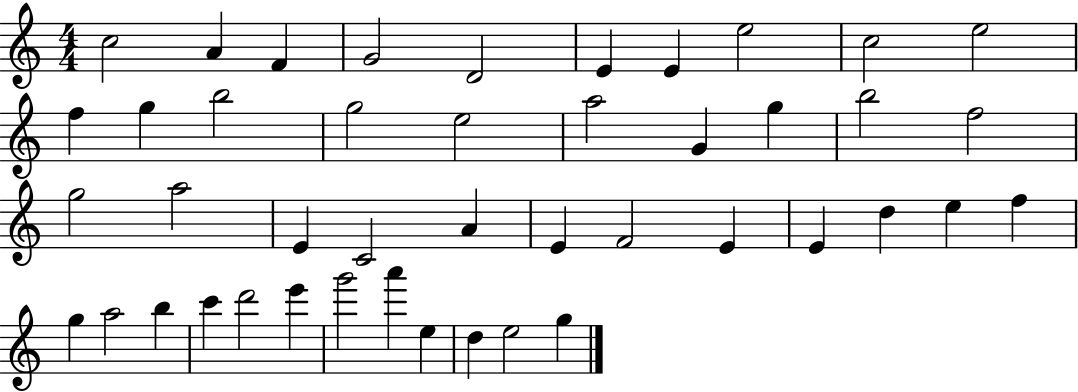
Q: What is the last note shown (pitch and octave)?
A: G5